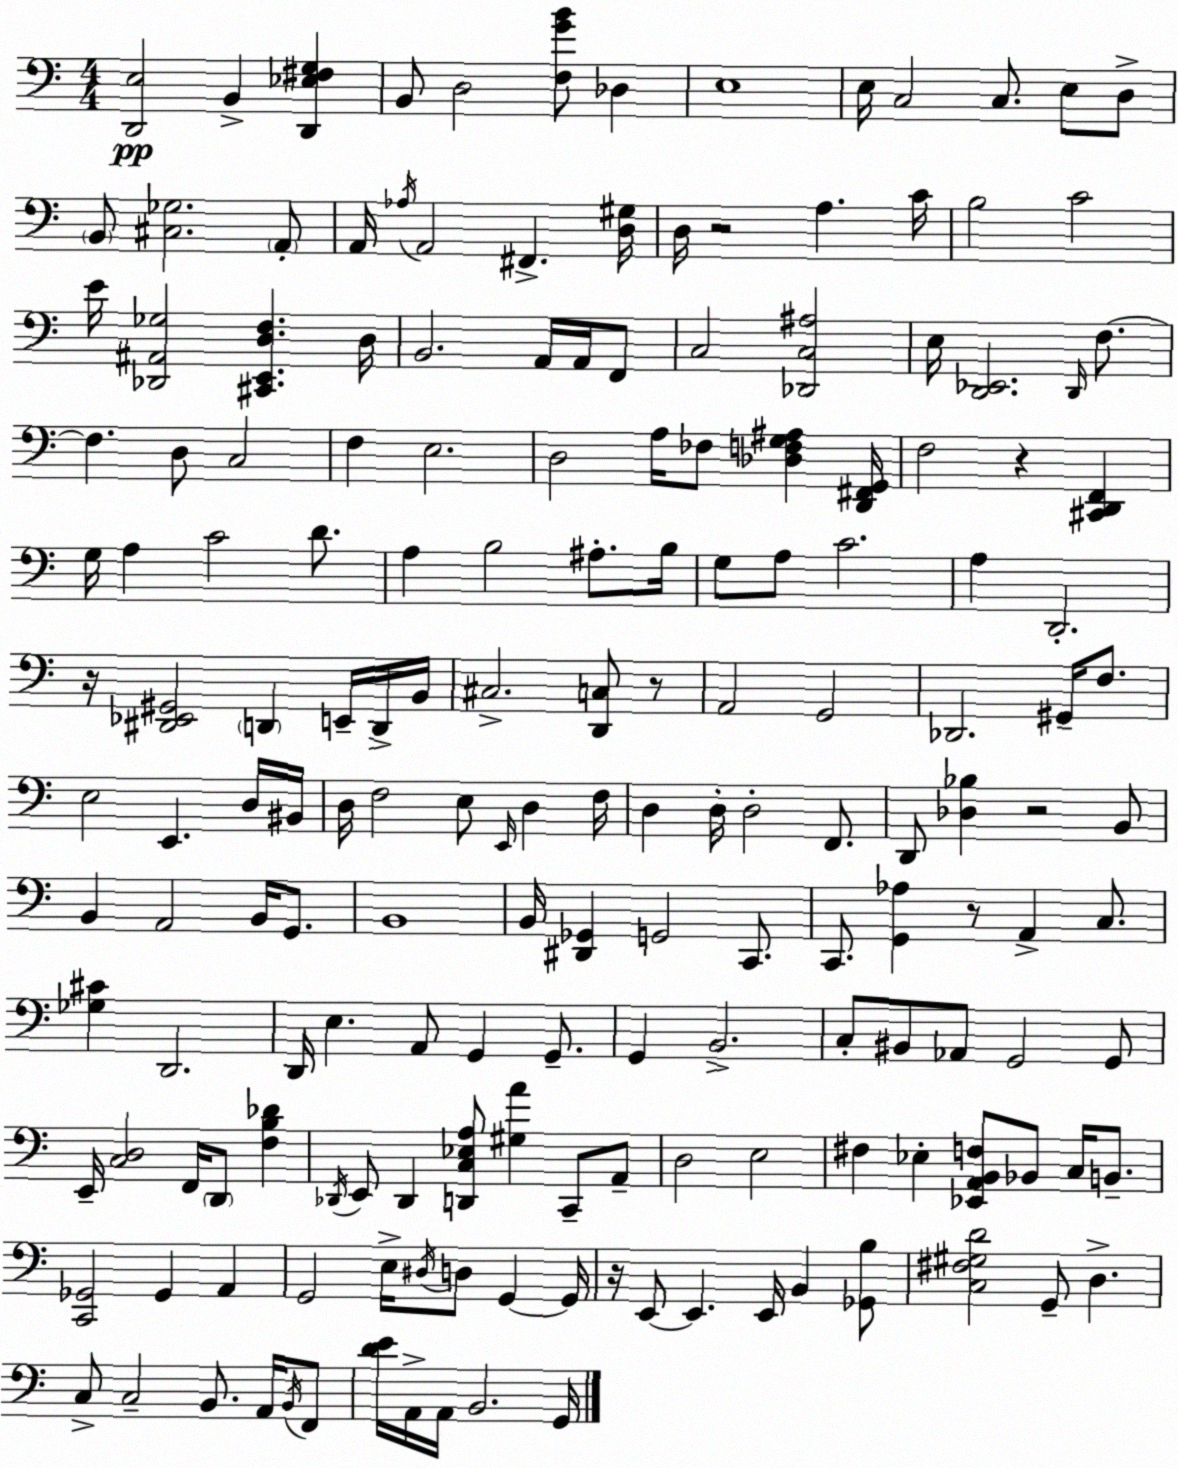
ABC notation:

X:1
T:
M:4/4
L:1/8
K:Am clef=bass
!pp![D,,E,]4 !accent!B,,2 [D,,_E,^F,G,]2 | B,, D,4 [F,GB] _D,2 | E,8 | E,/2 C,4 C,3/2 E, !accent!D, |
B,, [^C,_G,]6 .A,, | A,,/2 {/_A,/2} =A,,4 !accent!^F,,3 [D,^G,]/2 | D,/2 z4 A,3 C/2 | B,4 C4 |
E/2 [_D,,^A,,_G,]4 [^C,,E,,=D,F,]3 =D,/2 | B,,6 A,,/2 A,,/2 F,, | C,4 [_D,,C,^A,]4 | E,/2 [D,,_E,,]6 {D,,/2} F,3/2- |
F,3 D, C,4 | F,2 E,6 | D,4 A,/2 _F, [_D,=F,G,^A,]2 [=D,,^F,,G,,]/2 | F,4 z2 [^C,,D,,F,,]2 |
G,/2 A,2 C4 D3/2 | A,2 B,4 .^A,3/2 B,/2 | G, A, C6 | A,2 .D,,6 |
z/2 [^D,,_E,,^G,,]4 =D,,2 !tenuto!=E,,/2 !accent!=D,,/2 B,,/2 | !accent!^C,6 [D,,=C,] z | A,,4 G,,4 | _D,,6 !tenuto!^G,,/2 F,3/2 |
E,4 E,,3 D,/2 ^B,,/2 | D,/2 F,4 E, {E,,/2} D,2 F,/2 | D,2 .D,/2 .D,4 F,,3/2 | D,, [_D,_B,]2 z4 =B,, |
B,,2 A,,4 B,,/2 G,,3/2 | B,,8 | B,,/2 [^D,,_G,,]2 =G,,4 C,,3/2 | C,,3/2 [G,,_A,]2 z !accent!=A,,2 C,3/2 |
[_G,^C]2 D,,6 | D,,/2 E,3 A,, G,,2 !tenuto!G,,3/2 | G,,2 !accent!B,,6 | .C, ^B,, _A,, G,,4 G,, |
!tenuto!E,,/2 [C,D,]4 F,,/2 D,, [F,B,_D]2 | {/_D,,/2} E,, _D,,2 [=D,,C,_E,A,] [^G,A]2 !tenuto!C,, !tenuto!A,, | D,4 E,4 | ^F,2 ._E,2 [_E,,A,,B,,=F,] _B,, C,/2 !tenuto!=B,,3/2 |
[C,,_G,,]4 _G,,2 A,,2 | G,,4 !accent!E,/2 {/^D,/2} =D, G,,2- G,,/2 | z/2 E,,- E,,3 E,,/2 B,,2 [_G,,B,] | [C,^F,^G,D]4 !tenuto!=G,, !accent!D,3 |
!accent!C, !tenuto!C,4 B,,3/2 A,,/2 {/B,,/2} F,, | [DE]/2 !accent!A,,/2 A,,/2 B,,6 G,,/2 |]